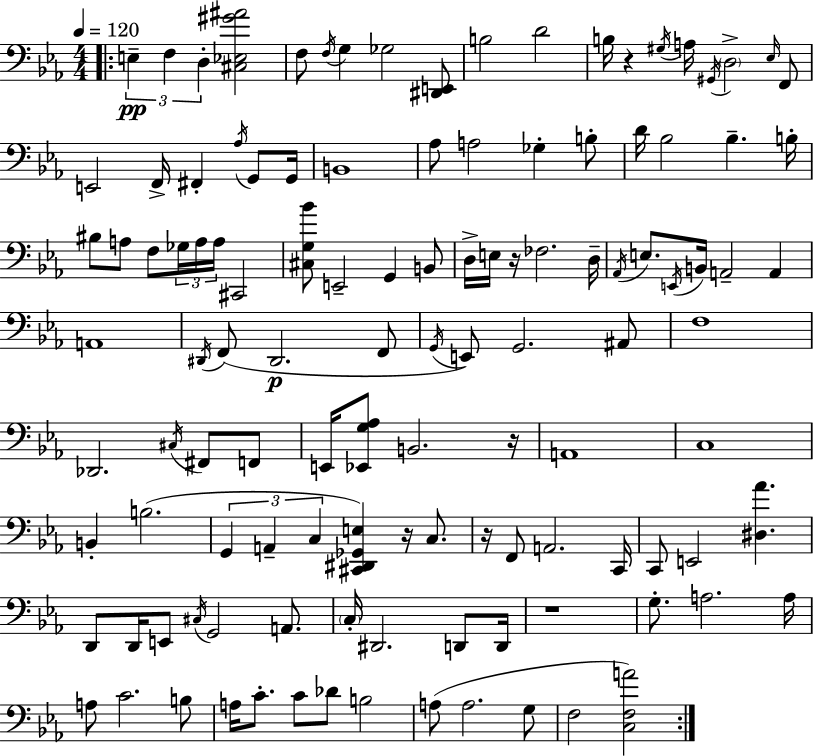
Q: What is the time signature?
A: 4/4